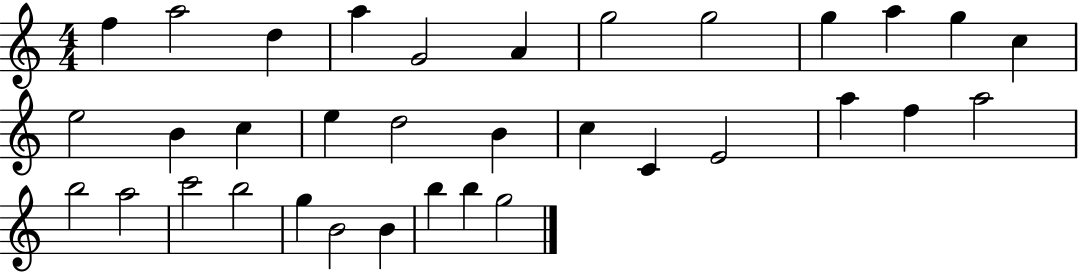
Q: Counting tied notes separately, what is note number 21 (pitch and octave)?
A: E4